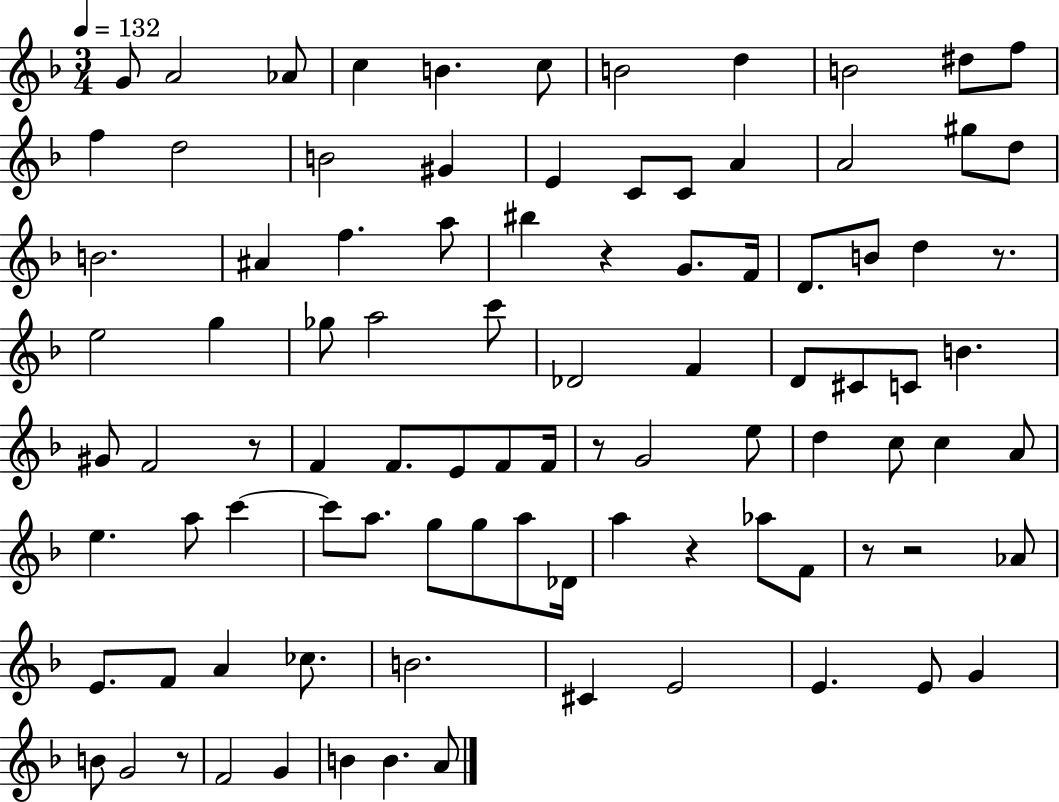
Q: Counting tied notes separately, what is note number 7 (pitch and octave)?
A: B4